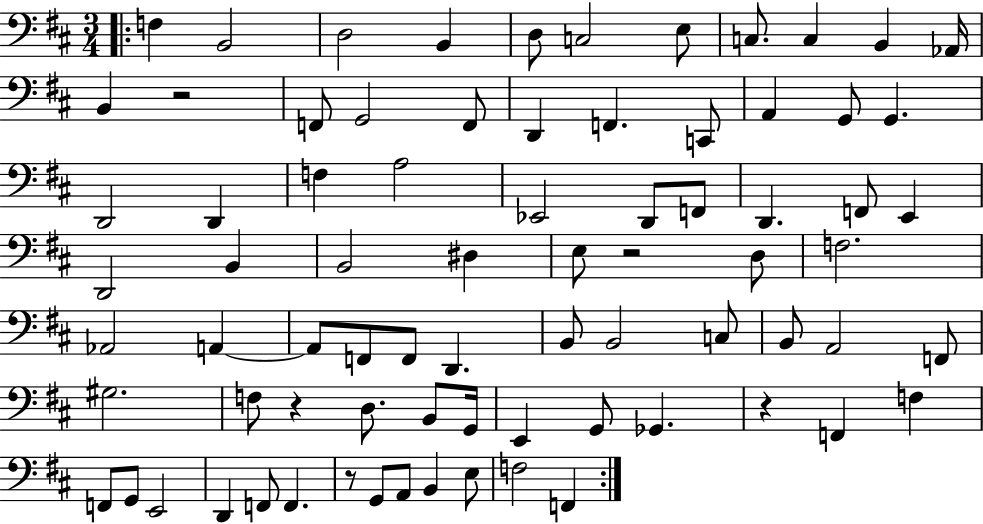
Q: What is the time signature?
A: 3/4